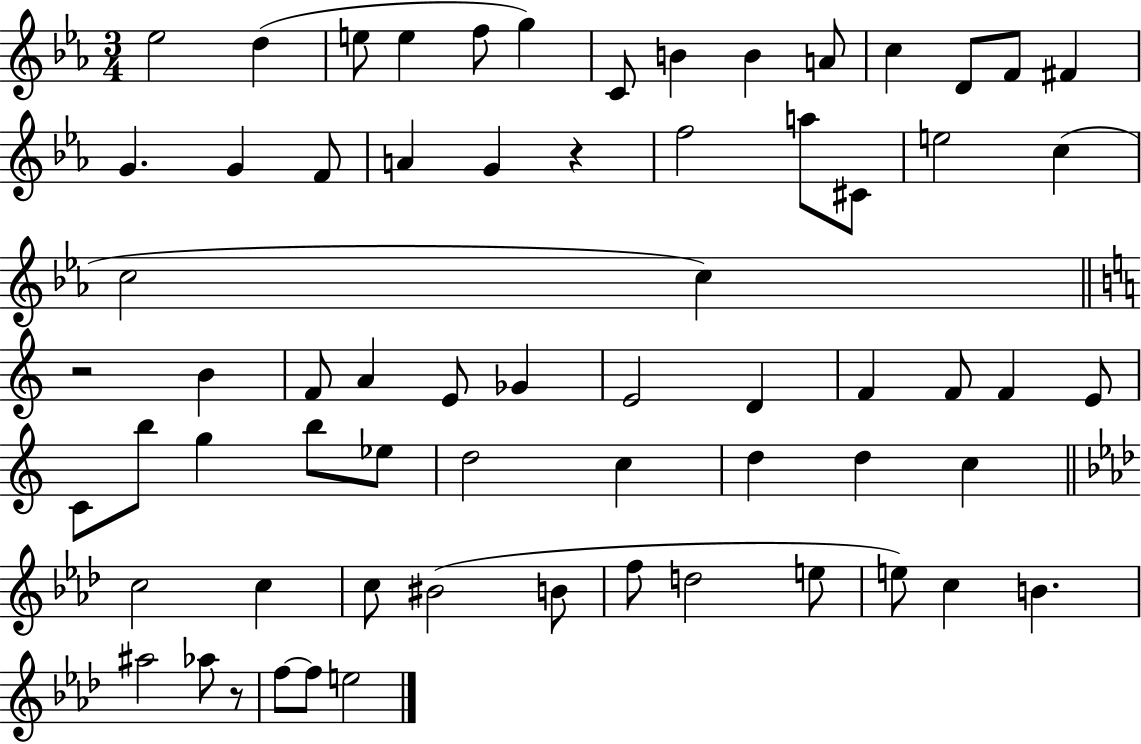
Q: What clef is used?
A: treble